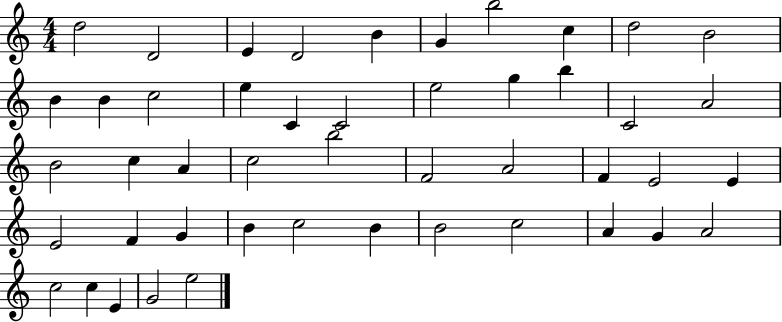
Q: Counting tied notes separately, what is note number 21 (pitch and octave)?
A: A4